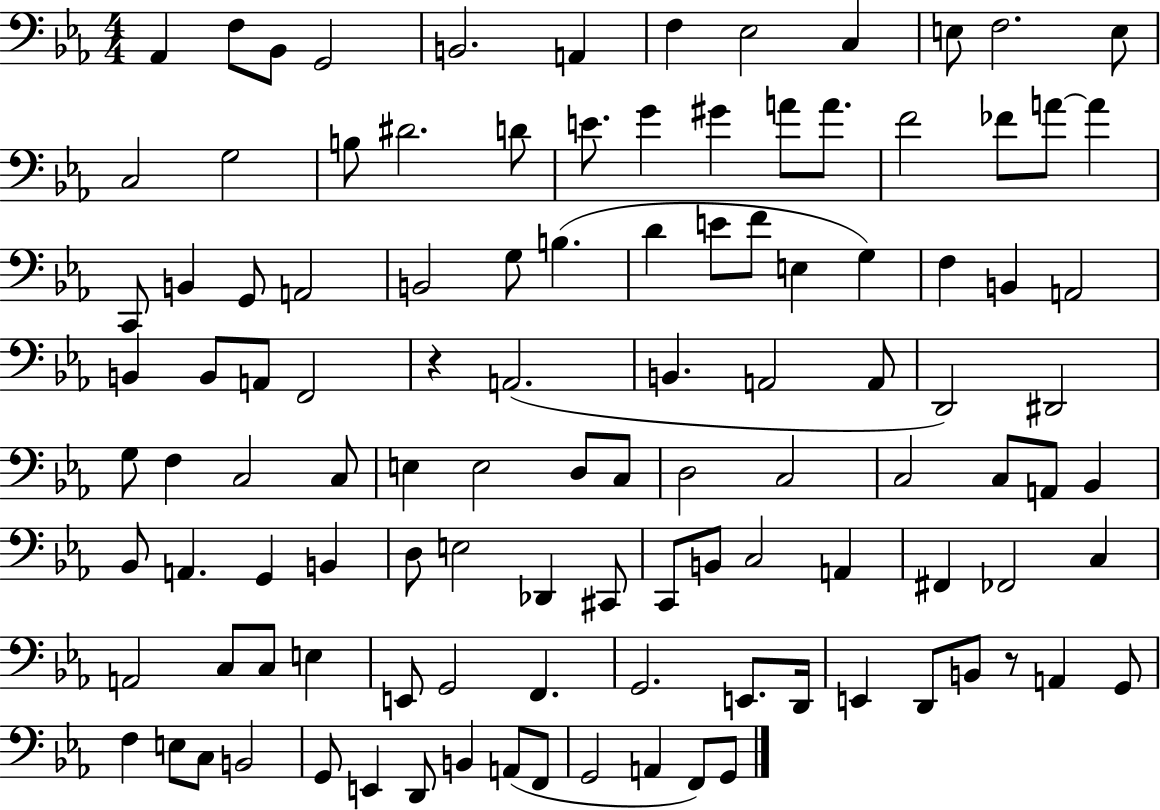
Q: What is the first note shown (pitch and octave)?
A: Ab2